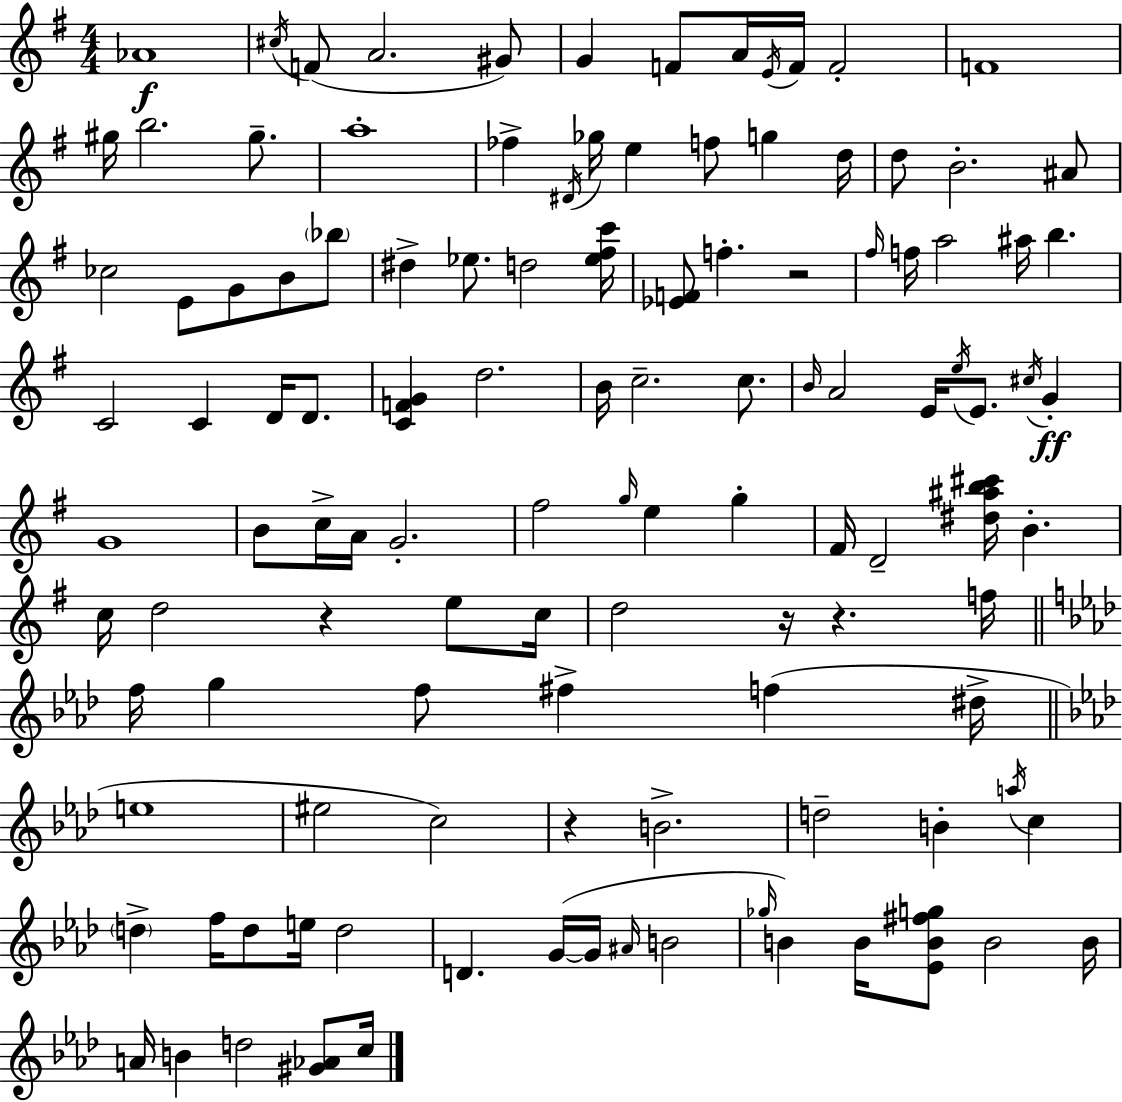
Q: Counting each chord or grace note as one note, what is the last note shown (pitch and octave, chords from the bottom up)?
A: C5